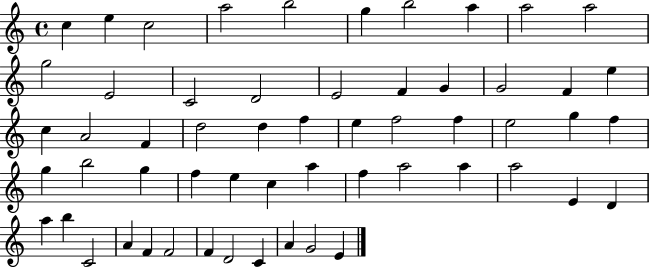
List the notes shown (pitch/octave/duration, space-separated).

C5/q E5/q C5/h A5/h B5/h G5/q B5/h A5/q A5/h A5/h G5/h E4/h C4/h D4/h E4/h F4/q G4/q G4/h F4/q E5/q C5/q A4/h F4/q D5/h D5/q F5/q E5/q F5/h F5/q E5/h G5/q F5/q G5/q B5/h G5/q F5/q E5/q C5/q A5/q F5/q A5/h A5/q A5/h E4/q D4/q A5/q B5/q C4/h A4/q F4/q F4/h F4/q D4/h C4/q A4/q G4/h E4/q